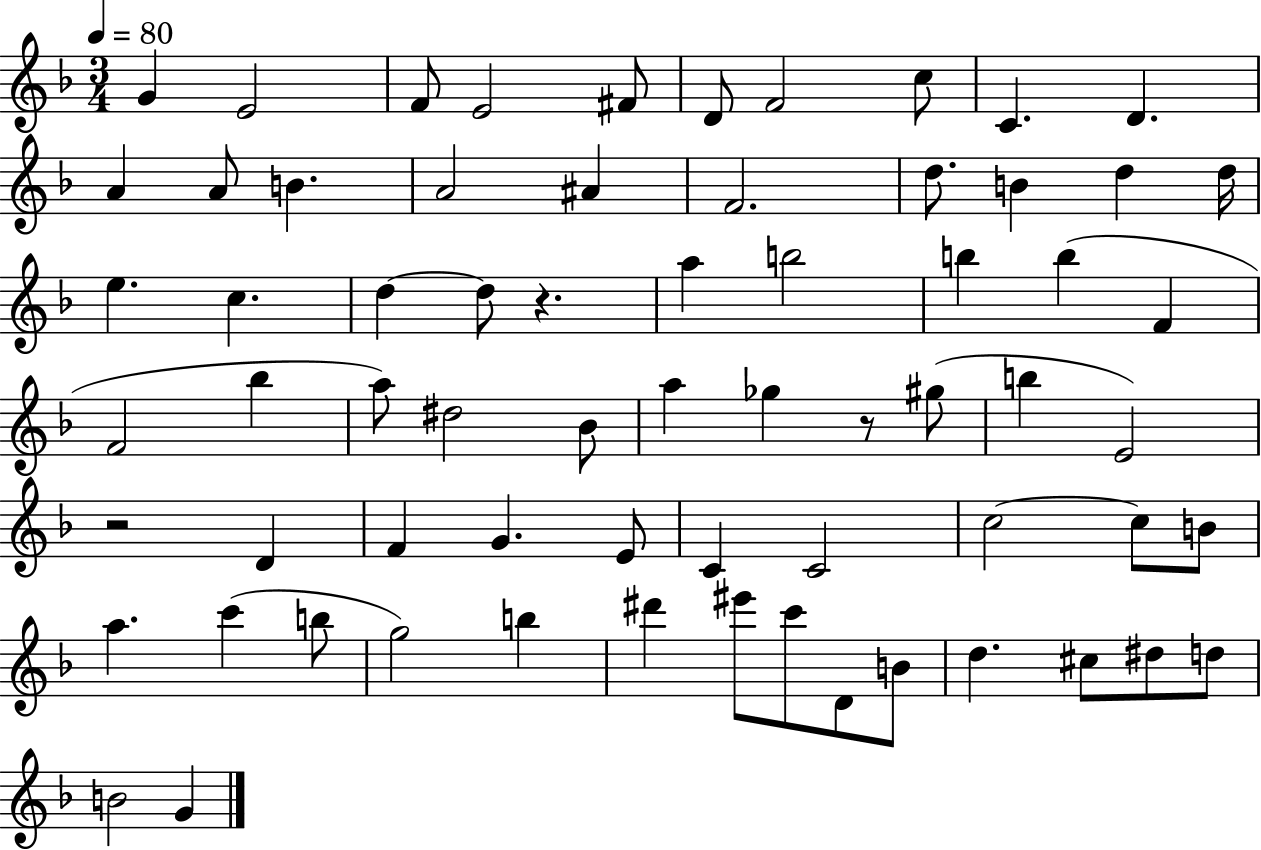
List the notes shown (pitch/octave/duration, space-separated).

G4/q E4/h F4/e E4/h F#4/e D4/e F4/h C5/e C4/q. D4/q. A4/q A4/e B4/q. A4/h A#4/q F4/h. D5/e. B4/q D5/q D5/s E5/q. C5/q. D5/q D5/e R/q. A5/q B5/h B5/q B5/q F4/q F4/h Bb5/q A5/e D#5/h Bb4/e A5/q Gb5/q R/e G#5/e B5/q E4/h R/h D4/q F4/q G4/q. E4/e C4/q C4/h C5/h C5/e B4/e A5/q. C6/q B5/e G5/h B5/q D#6/q E#6/e C6/e D4/e B4/e D5/q. C#5/e D#5/e D5/e B4/h G4/q